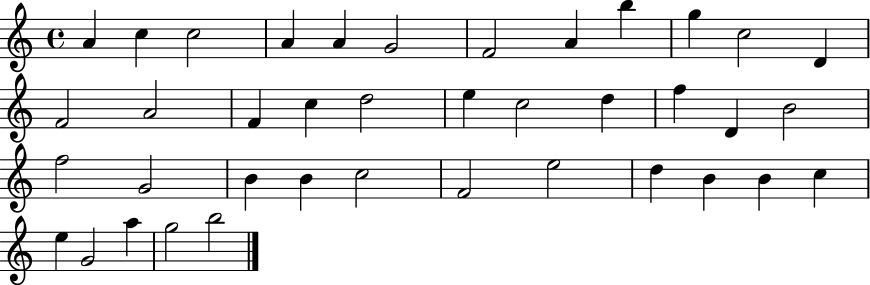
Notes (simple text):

A4/q C5/q C5/h A4/q A4/q G4/h F4/h A4/q B5/q G5/q C5/h D4/q F4/h A4/h F4/q C5/q D5/h E5/q C5/h D5/q F5/q D4/q B4/h F5/h G4/h B4/q B4/q C5/h F4/h E5/h D5/q B4/q B4/q C5/q E5/q G4/h A5/q G5/h B5/h